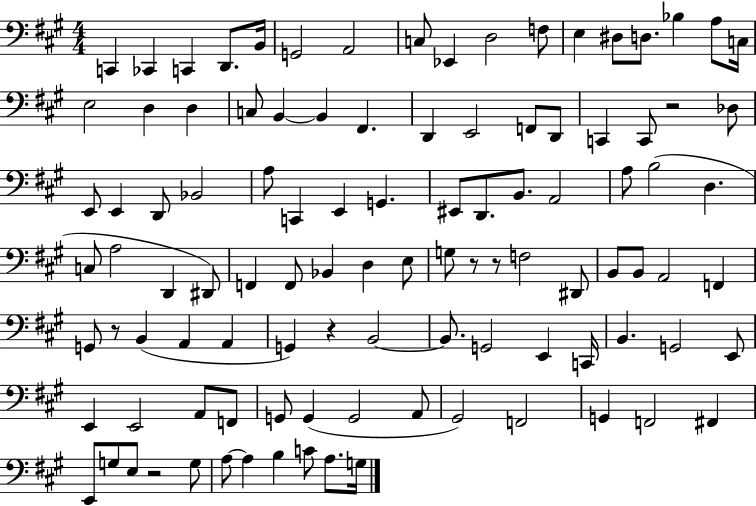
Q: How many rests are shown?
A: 6